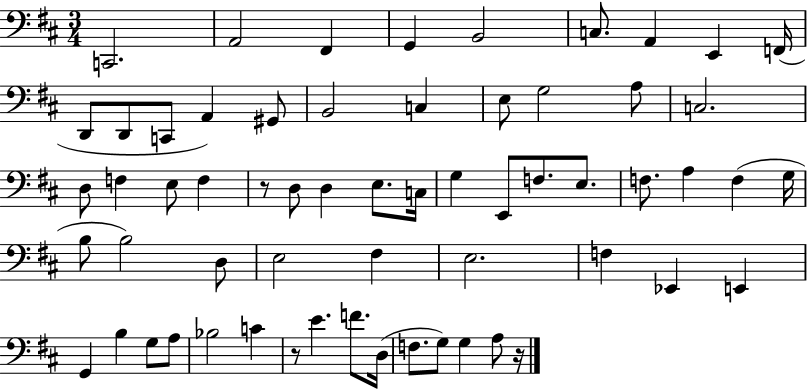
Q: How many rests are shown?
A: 3